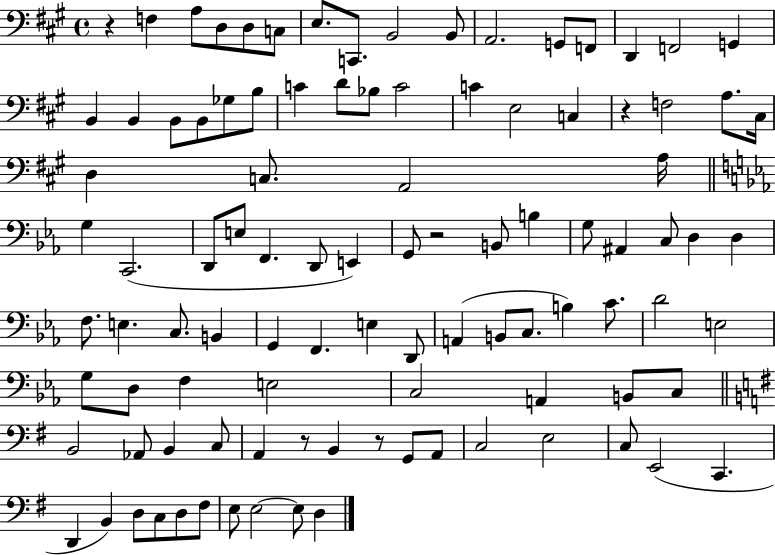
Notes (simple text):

R/q F3/q A3/e D3/e D3/e C3/e E3/e. C2/e. B2/h B2/e A2/h. G2/e F2/e D2/q F2/h G2/q B2/q B2/q B2/e B2/e Gb3/e B3/e C4/q D4/e Bb3/e C4/h C4/q E3/h C3/q R/q F3/h A3/e. C#3/s D3/q C3/e. A2/h A3/s G3/q C2/h. D2/e E3/e F2/q. D2/e E2/q G2/e R/h B2/e B3/q G3/e A#2/q C3/e D3/q D3/q F3/e. E3/q. C3/e. B2/q G2/q F2/q. E3/q D2/e A2/q B2/e C3/e. B3/q C4/e. D4/h E3/h G3/e D3/e F3/q E3/h C3/h A2/q B2/e C3/e B2/h Ab2/e B2/q C3/e A2/q R/e B2/q R/e G2/e A2/e C3/h E3/h C3/e E2/h C2/q. D2/q B2/q D3/e C3/e D3/e F#3/e E3/e E3/h E3/e D3/q